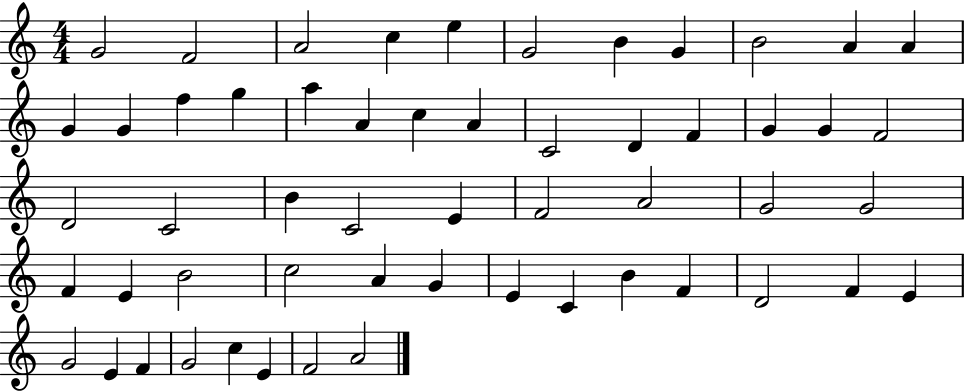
{
  \clef treble
  \numericTimeSignature
  \time 4/4
  \key c \major
  g'2 f'2 | a'2 c''4 e''4 | g'2 b'4 g'4 | b'2 a'4 a'4 | \break g'4 g'4 f''4 g''4 | a''4 a'4 c''4 a'4 | c'2 d'4 f'4 | g'4 g'4 f'2 | \break d'2 c'2 | b'4 c'2 e'4 | f'2 a'2 | g'2 g'2 | \break f'4 e'4 b'2 | c''2 a'4 g'4 | e'4 c'4 b'4 f'4 | d'2 f'4 e'4 | \break g'2 e'4 f'4 | g'2 c''4 e'4 | f'2 a'2 | \bar "|."
}